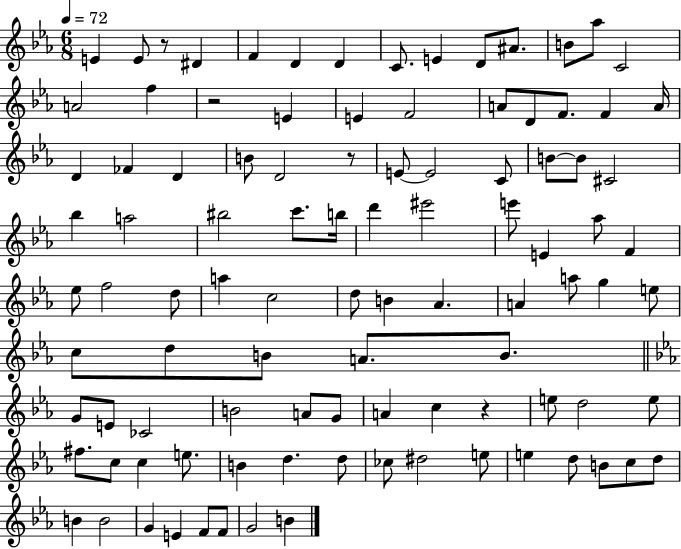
{
  \clef treble
  \numericTimeSignature
  \time 6/8
  \key ees \major
  \tempo 4 = 72
  e'4 e'8 r8 dis'4 | f'4 d'4 d'4 | c'8. e'4 d'8 ais'8. | b'8 aes''8 c'2 | \break a'2 f''4 | r2 e'4 | e'4 f'2 | a'8 d'8 f'8. f'4 a'16 | \break d'4 fes'4 d'4 | b'8 d'2 r8 | e'8~ e'2 c'8 | b'8~ b'8 cis'2 | \break bes''4 a''2 | bis''2 c'''8. b''16 | d'''4 eis'''2 | e'''8 e'4 aes''8 f'4 | \break ees''8 f''2 d''8 | a''4 c''2 | d''8 b'4 aes'4. | a'4 a''8 g''4 e''8 | \break c''8 d''8 b'8 a'8. b'8. | \bar "||" \break \key c \minor g'8 e'8 ces'2 | b'2 a'8 g'8 | a'4 c''4 r4 | e''8 d''2 e''8 | \break fis''8. c''8 c''4 e''8. | b'4 d''4. d''8 | ces''8 dis''2 e''8 | e''4 d''8 b'8 c''8 d''8 | \break b'4 b'2 | g'4 e'4 f'8 f'8 | g'2 b'4 | \bar "|."
}